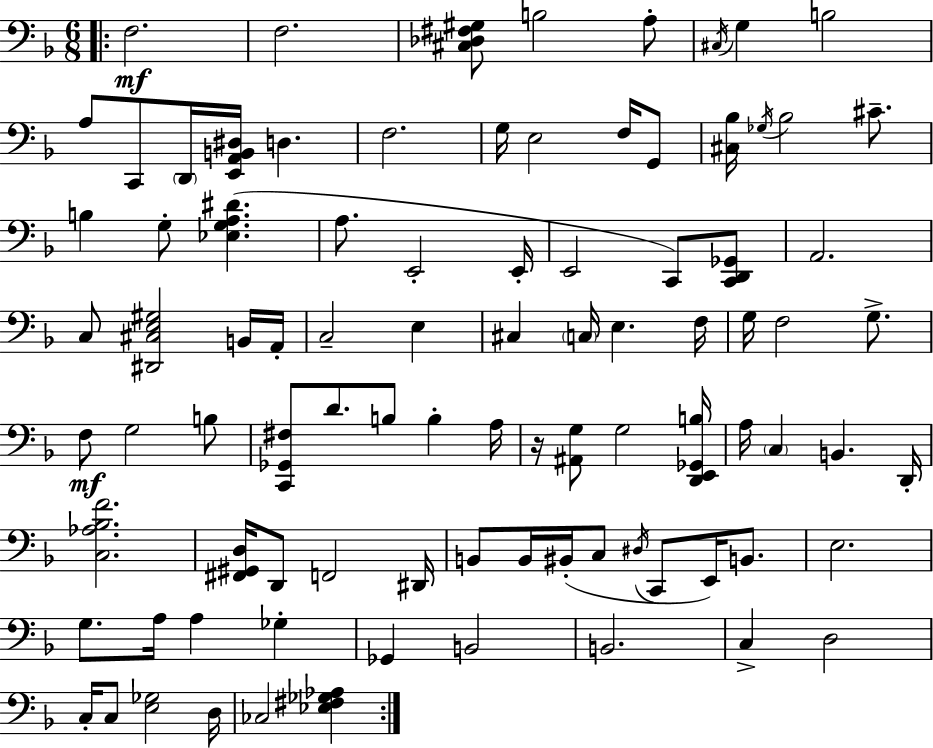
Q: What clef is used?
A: bass